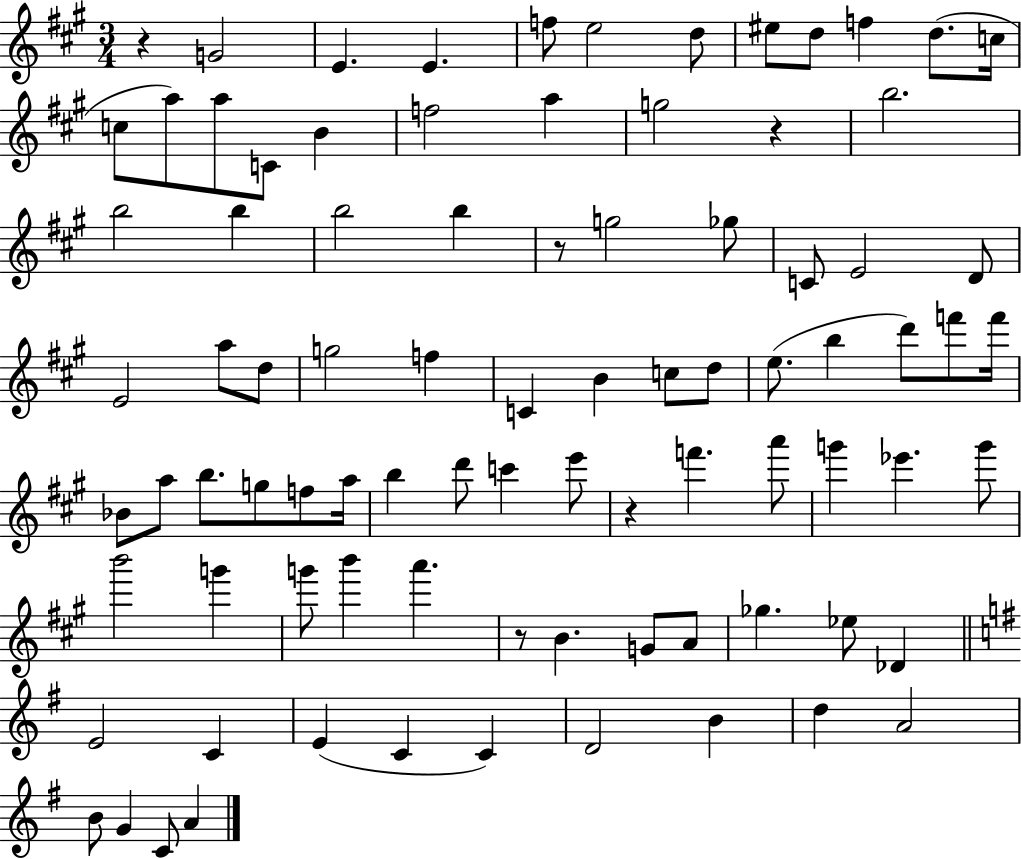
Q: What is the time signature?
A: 3/4